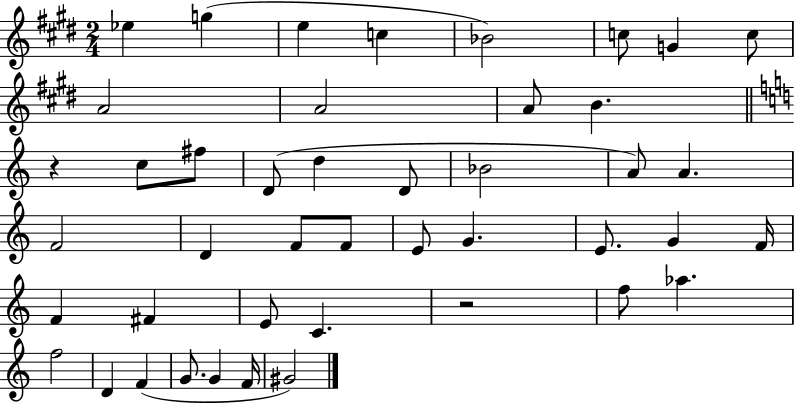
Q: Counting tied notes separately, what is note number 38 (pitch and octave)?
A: F4